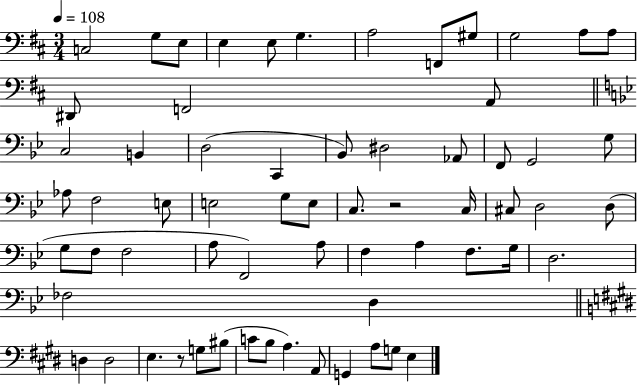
C3/h G3/e E3/e E3/q E3/e G3/q. A3/h F2/e G#3/e G3/h A3/e A3/e D#2/e F2/h A2/e C3/h B2/q D3/h C2/q Bb2/e D#3/h Ab2/e F2/e G2/h G3/e Ab3/e F3/h E3/e E3/h G3/e E3/e C3/e. R/h C3/s C#3/e D3/h D3/e G3/e F3/e F3/h A3/e F2/h A3/e F3/q A3/q F3/e. G3/s D3/h. Fb3/h D3/q D3/q D3/h E3/q. R/e G3/e B#3/e C4/e B3/e A3/q. A2/e G2/q A3/e G3/e E3/q